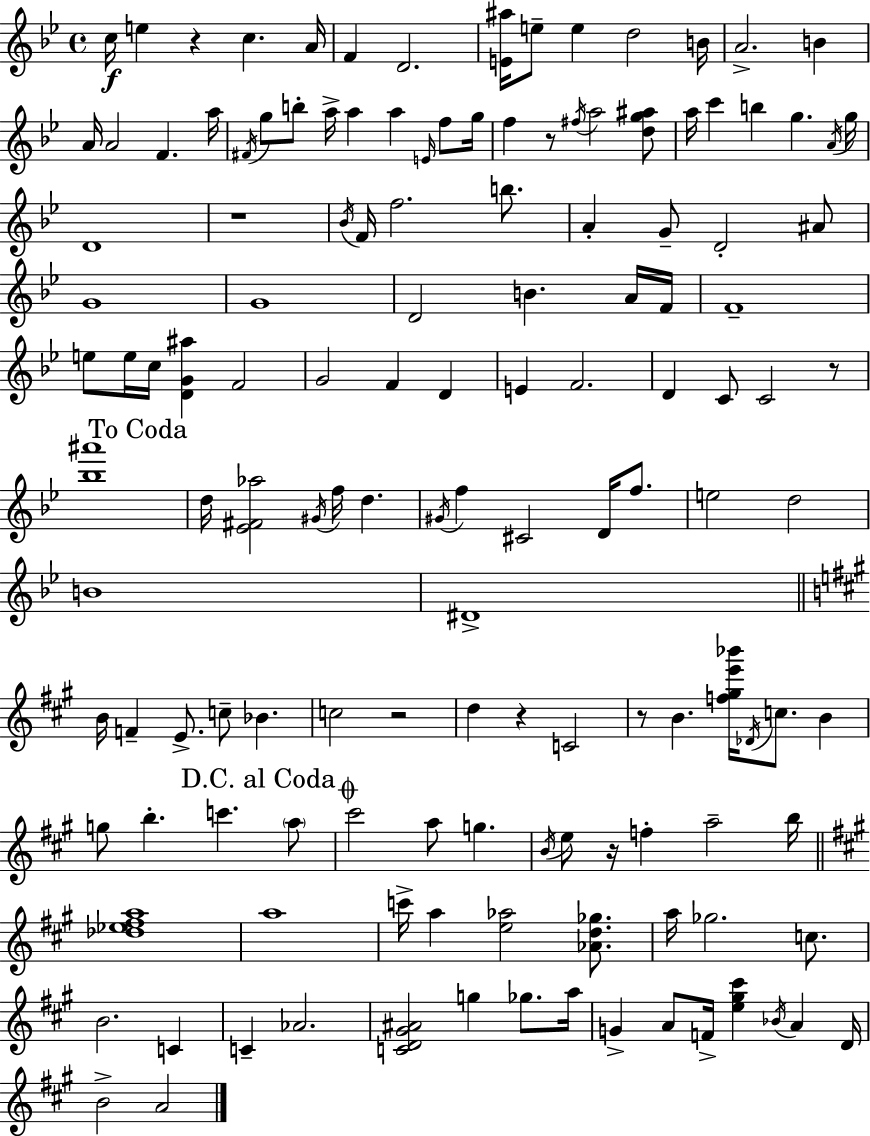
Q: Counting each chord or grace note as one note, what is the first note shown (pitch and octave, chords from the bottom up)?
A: C5